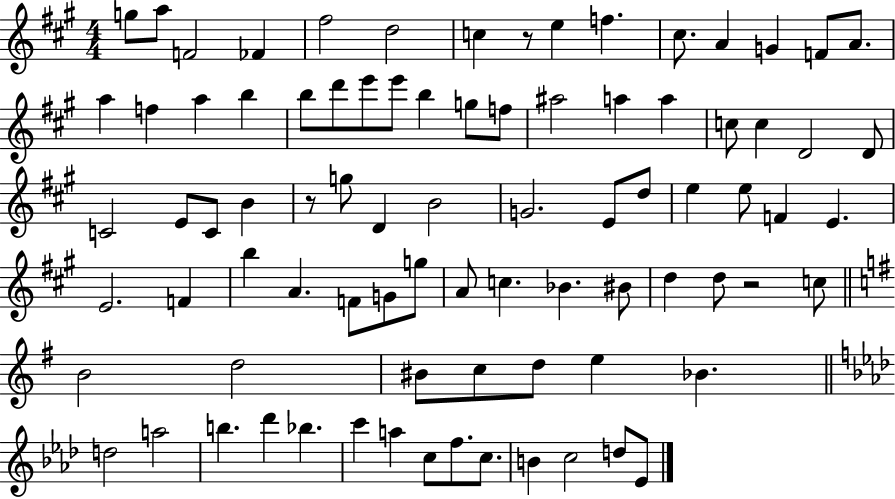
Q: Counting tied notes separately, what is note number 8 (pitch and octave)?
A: E5